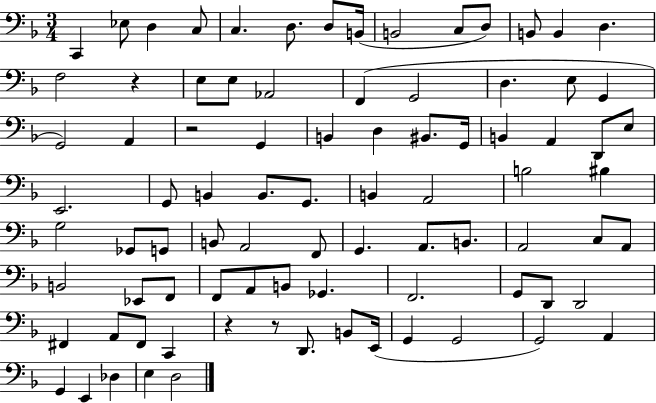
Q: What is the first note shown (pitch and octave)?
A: C2